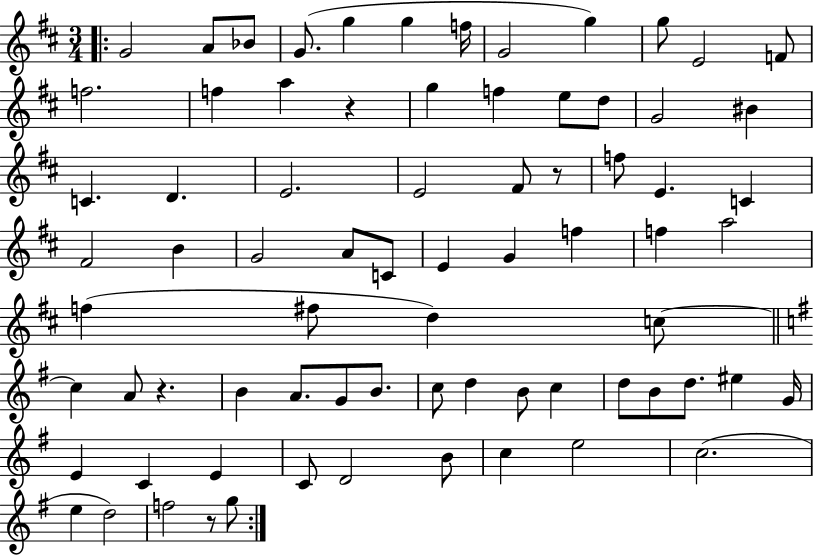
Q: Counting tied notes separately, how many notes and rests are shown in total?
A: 75